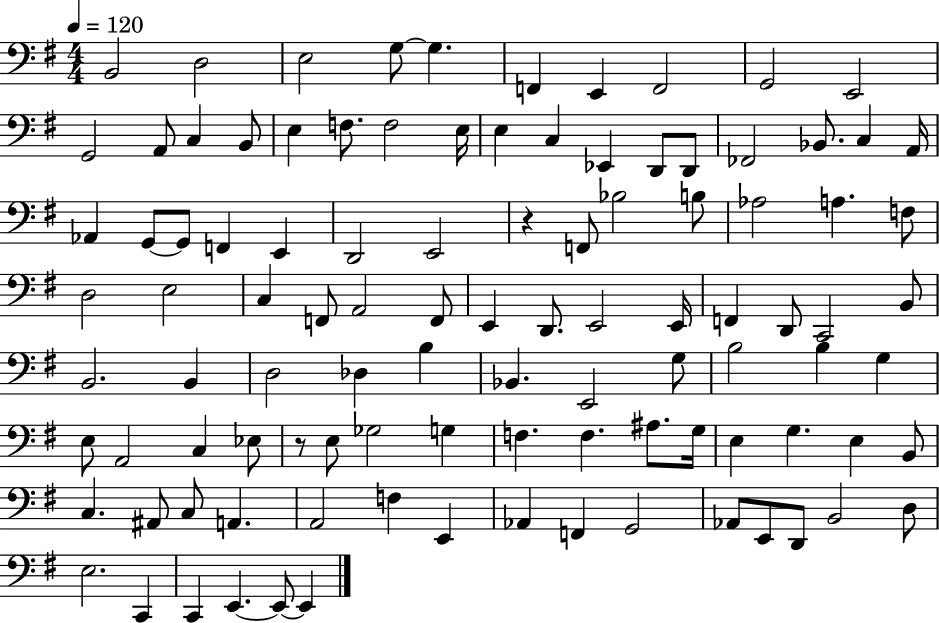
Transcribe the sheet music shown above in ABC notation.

X:1
T:
M:4/4
L:1/8
Q:1/4=120
K:G clef=bass
B,,4 D,4 | E,4 G,- G,3 | =F,,2 E,,2 =F,,4 | G,,4 E,,4 |
G,,4 A,, C,2 B,, | E,2 =F,3/2 =F,4 E,/2 | E,2 C,2 _E,,2 D,, D,, | _F,,4 _B,,3/2 C,2 A,,/2 |
_A,,2 G,,- G,, =F,,2 E,,2 | D,,4 E,,4 | z2 =F,, _B,4 =B, | _A,4 =A,3 =F, |
D,4 E,4 | C,2 =F,, A,,4 =F,, | E,,2 D,,3/2 E,,4 E,,/2 | =F,,2 D,, C,,4 B,, |
B,,6 B,,2 | D,4 _D,2 B,2 | _B,,3 E,,4 G, | B,4 B,2 G,2 |
E, A,,4 C,2 _E, | z E, _G,4 =G,2 | =F,3 =F,3 ^A,3/2 G,/2 | E,2 G,3 E,2 B,, |
C,3 ^A,, C, =A,,3 | A,,4 =F,2 E,,2 | _A,,2 =F,,2 G,,4 | _A,, E,, D,, B,,4 D, |
E,6 C,,2 | C,,2 E,,3- E,,- E,,2 |]